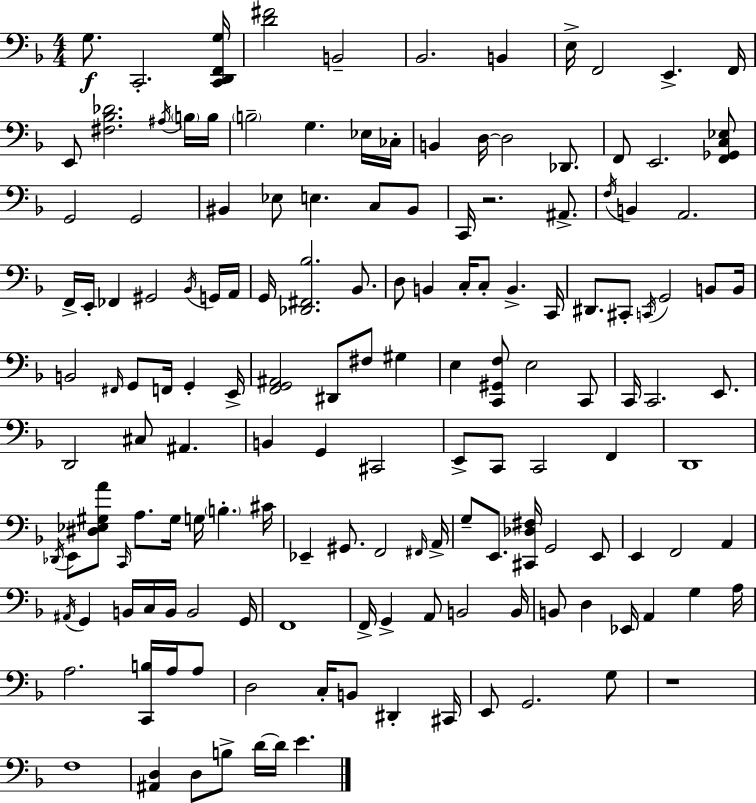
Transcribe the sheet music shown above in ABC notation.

X:1
T:
M:4/4
L:1/8
K:Dm clef=bass
!f!G,3/2 .C,,6 [C,,D,,F,,G,]/2 | [D^F]4 !tenuto!=B,,4 | B,,6 =B,,2 | !accent!E,/2 F,,4 !accent!E,,3 F,,/2 |
E,, [^F,B,_D]6 {/^A,/2} =B,/2 =B,/2 | !tenuto!=B,4 G,3 _E,/2 ._C,/2 | =B,,2 D,/2- D,4 _D,,3/2 | F,, E,,6 [F,,_G,,C,_E,] |
G,,4 G,,4 | ^B,,2 _E, =E,3 C, ^B,, | C,,/2 z6 !accent!^A,,3/2 | {/F,/2} =B,,2 A,,6 |
!accent!F,,/2 .E,,/2 _F,,2 ^G,,4 {/B,,/2} =G,,/2 A,,/2 | G,,/2 [_D,,^F,,B,]6 B,,3/2 | D, =B,,2 .C,/2 .C, !accent!=B,,3 C,,/2 | ^D,,3/2 .^C,, {/=C,,/2} G,,4 =B,, =B,,/2 |
=B,,4 {^F,,/2} G,, =F,,/2 .G,,2 !accent!E,,/2 | [F,,G,,^A,,]4 ^D,, ^F, ^G,2 | E,2 [C,,^G,,F,] E,4 C,, | C,,/2 C,,6 E,,3/2 |
D,,4 ^C, ^A,,3 | =B,,2 G,,2 ^C,,4 | !accent!E,, C,, C,,4 F,,2 | D,,8 |
{/_D,,/2} E,, [^D,_E,^G,A] {C,,/2} A,3/2 ^G,/2 =G,/2 .=B,3 ^C/2 | !tenuto!_E,,2 ^G,,3/2 F,,4 {^F,,/2} !accent!A,,/2 | !tenuto!G, E,,3/2 [^C,,_D,^F,]/2 G,,4 E,, | E,,2 F,,4 A,,2 |
{/^A,,/2} G,,2 =B,,/2 C,/2 =B,,/2 =B,,4 G,,/2 | F,,8 | !accent!F,,/2 !accent!G,,2 A,, =B,,4 =B,,/2 | =B,, D,2 _E,,/2 A,,2 G,2 A,/2 |
A,6 [C,,=B,]/2 A,/2 A, | D,4 .C,/2 =B,, .^D,,2 ^C,,/2 | E,, G,,6 G, | z8 |
F,8 | [^A,,D,]2 D, !accent!=B, D/2- D/2 E3 |]